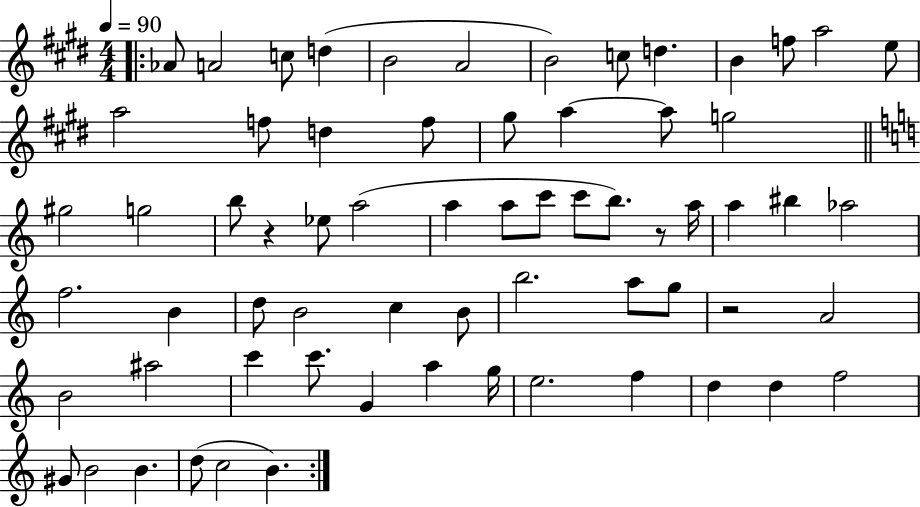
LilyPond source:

{
  \clef treble
  \numericTimeSignature
  \time 4/4
  \key e \major
  \tempo 4 = 90
  \repeat volta 2 { \bar ".|:" aes'8 a'2 c''8 d''4( | b'2 a'2 | b'2) c''8 d''4. | b'4 f''8 a''2 e''8 | \break a''2 f''8 d''4 f''8 | gis''8 a''4~ a''8 g''2 | \bar "||" \break \key c \major gis''2 g''2 | b''8 r4 ees''8 a''2( | a''4 a''8 c'''8 c'''8 b''8.) r8 a''16 | a''4 bis''4 aes''2 | \break f''2. b'4 | d''8 b'2 c''4 b'8 | b''2. a''8 g''8 | r2 a'2 | \break b'2 ais''2 | c'''4 c'''8. g'4 a''4 g''16 | e''2. f''4 | d''4 d''4 f''2 | \break gis'8 b'2 b'4. | d''8( c''2 b'4.) | }
}